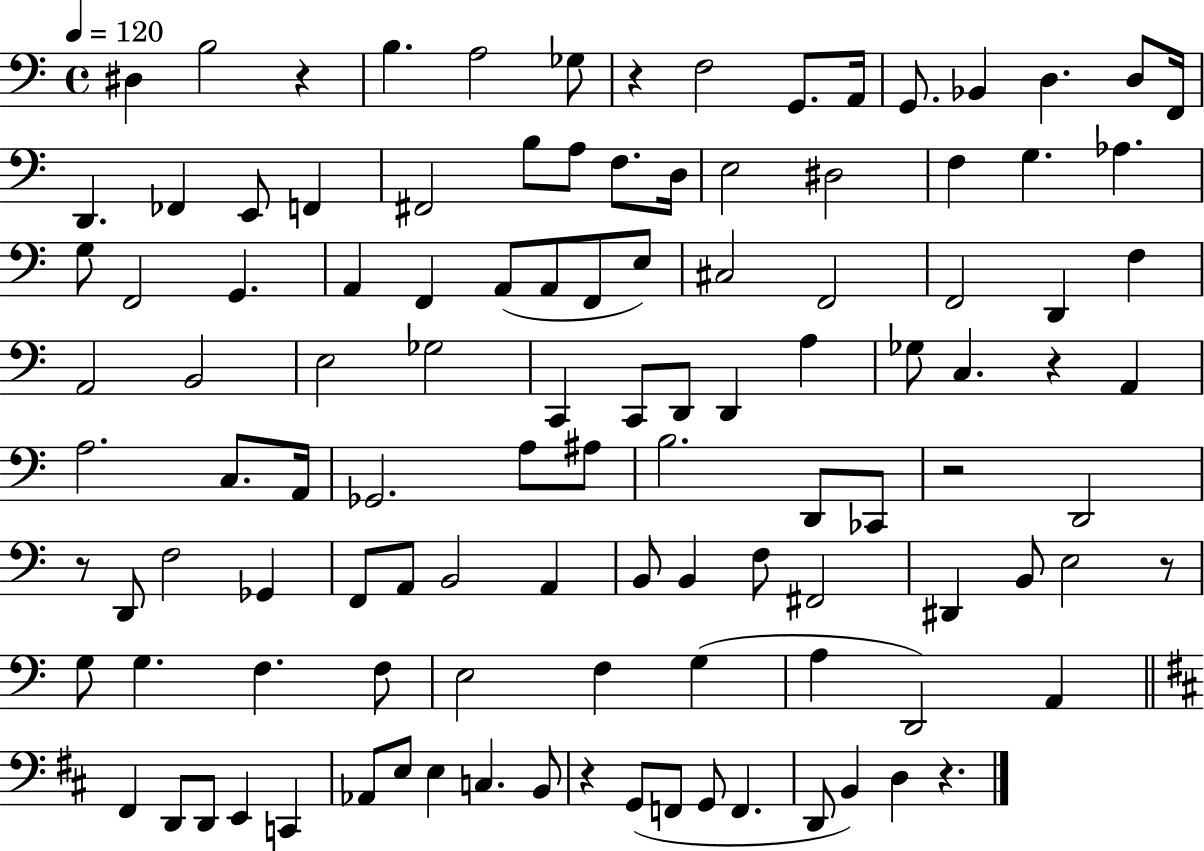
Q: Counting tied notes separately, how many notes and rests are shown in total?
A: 112